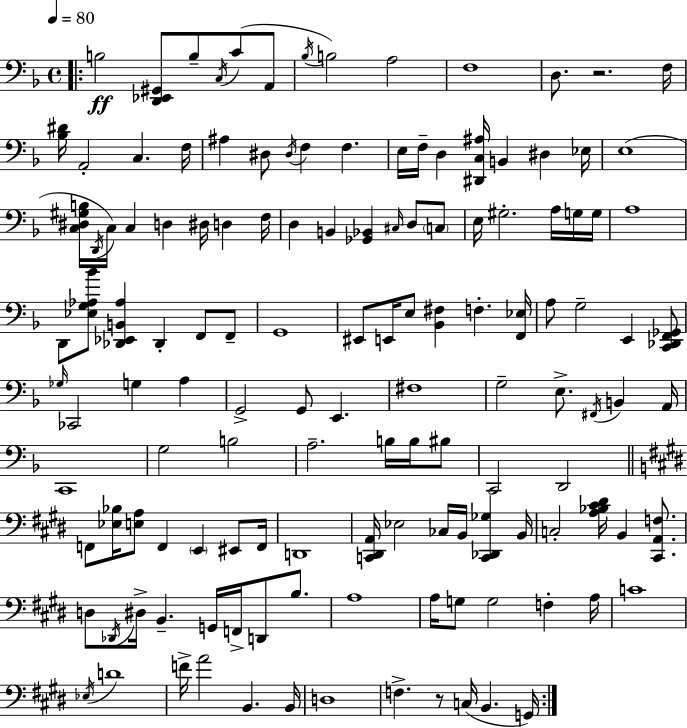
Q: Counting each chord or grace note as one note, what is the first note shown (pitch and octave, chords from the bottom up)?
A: B3